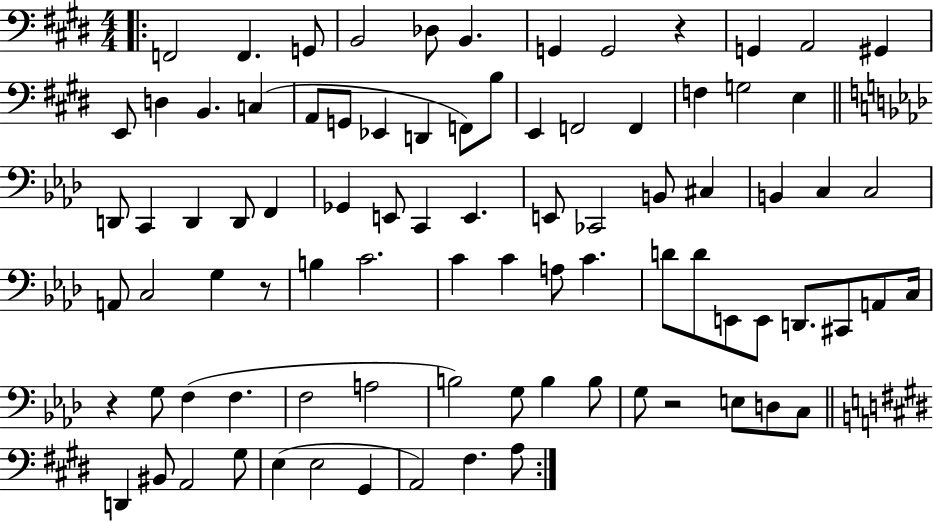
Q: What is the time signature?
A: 4/4